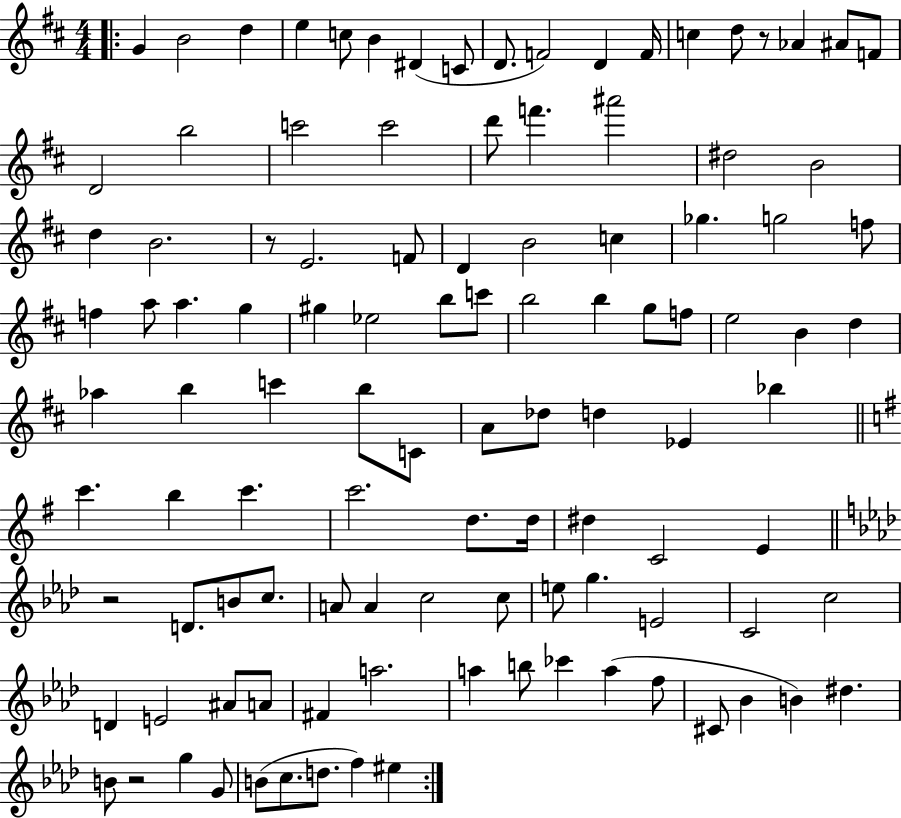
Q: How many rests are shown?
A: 4